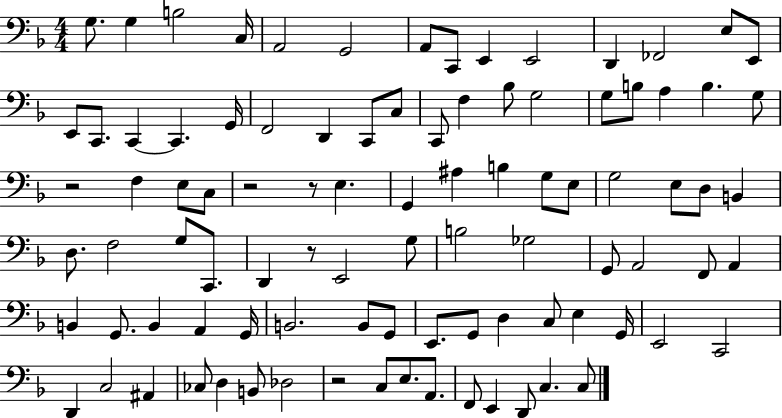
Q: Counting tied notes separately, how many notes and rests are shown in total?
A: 94